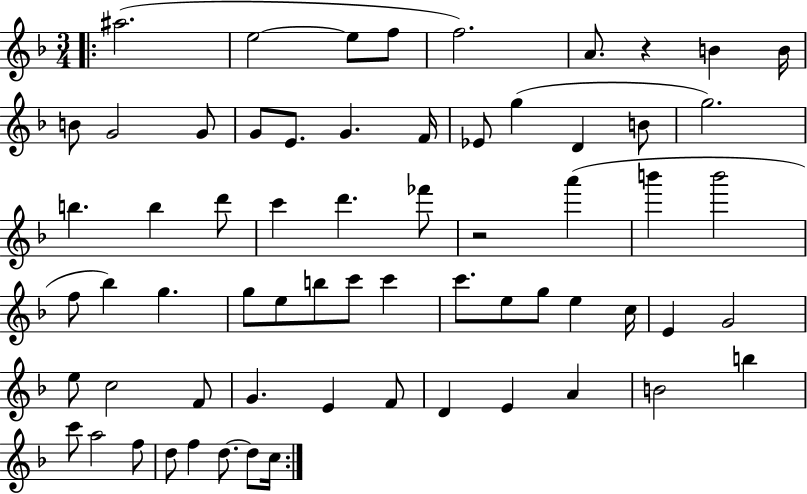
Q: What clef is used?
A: treble